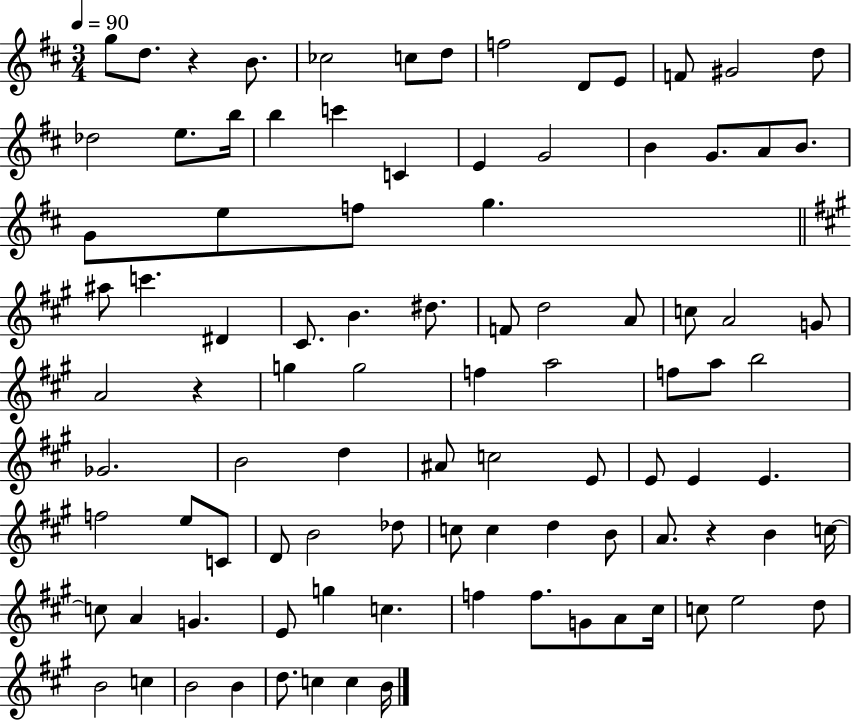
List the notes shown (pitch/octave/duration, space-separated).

G5/e D5/e. R/q B4/e. Cb5/h C5/e D5/e F5/h D4/e E4/e F4/e G#4/h D5/e Db5/h E5/e. B5/s B5/q C6/q C4/q E4/q G4/h B4/q G4/e. A4/e B4/e. G4/e E5/e F5/e G5/q. A#5/e C6/q. D#4/q C#4/e. B4/q. D#5/e. F4/e D5/h A4/e C5/e A4/h G4/e A4/h R/q G5/q G5/h F5/q A5/h F5/e A5/e B5/h Gb4/h. B4/h D5/q A#4/e C5/h E4/e E4/e E4/q E4/q. F5/h E5/e C4/e D4/e B4/h Db5/e C5/e C5/q D5/q B4/e A4/e. R/q B4/q C5/s C5/e A4/q G4/q. E4/e G5/q C5/q. F5/q F5/e. G4/e A4/e C#5/s C5/e E5/h D5/e B4/h C5/q B4/h B4/q D5/e. C5/q C5/q B4/s